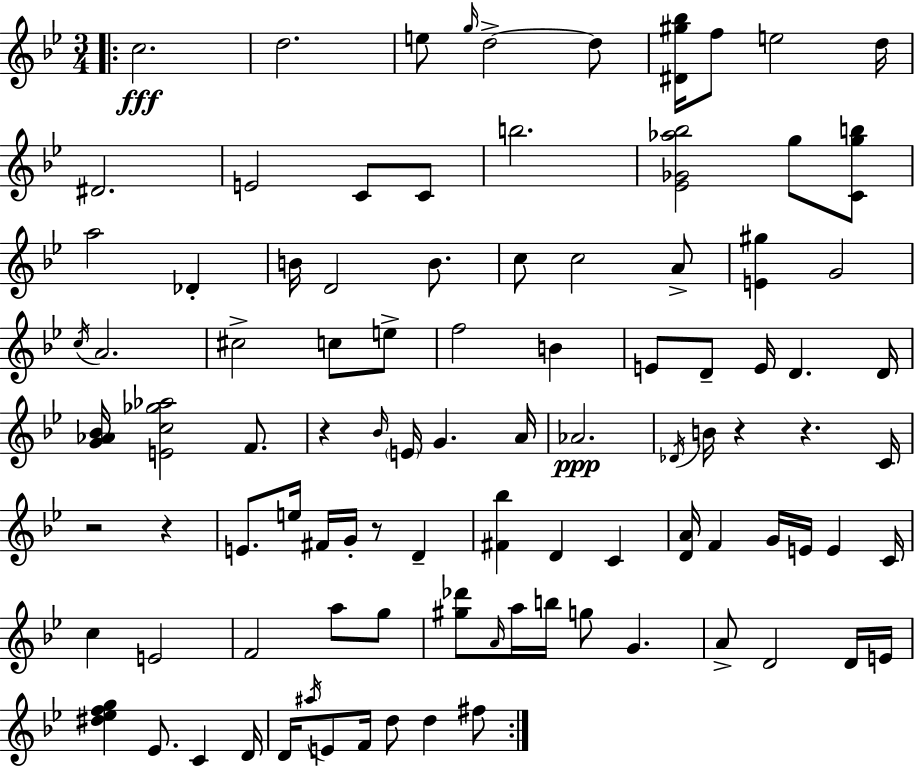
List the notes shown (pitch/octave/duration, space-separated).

C5/h. D5/h. E5/e {G5/s} D5/h D5/e [D#4,G#5,Bb5]/s F5/e E5/h D5/s D#4/h. E4/h C4/e C4/e B5/h. [Eb4,Gb4,Ab5,Bb5]/h G5/e [C4,G5,B5]/e A5/h Db4/q B4/s D4/h B4/e. C5/e C5/h A4/e [E4,G#5]/q G4/h {C5/s} A4/h. C#5/h C5/e E5/e F5/h B4/q E4/e D4/e E4/s D4/q. D4/s [G4,Ab4,Bb4]/s [E4,C5,Gb5,Ab5]/h F4/e. R/q {Bb4/s} E4/s G4/q. A4/s Ab4/h. {Db4/s} B4/s R/q R/q. C4/s R/h R/q E4/e. E5/s F#4/s G4/s R/e D4/q [F#4,Bb5]/q D4/q C4/q [D4,A4]/s F4/q G4/s E4/s E4/q C4/s C5/q E4/h F4/h A5/e G5/e [G#5,Db6]/e {A4/s} A5/s B5/s G5/e G4/q. A4/e D4/h D4/s E4/s [D#5,Eb5,F5,G5]/q Eb4/e. C4/q D4/s D4/s {A#5/s} E4/e F4/s D5/e D5/q F#5/e